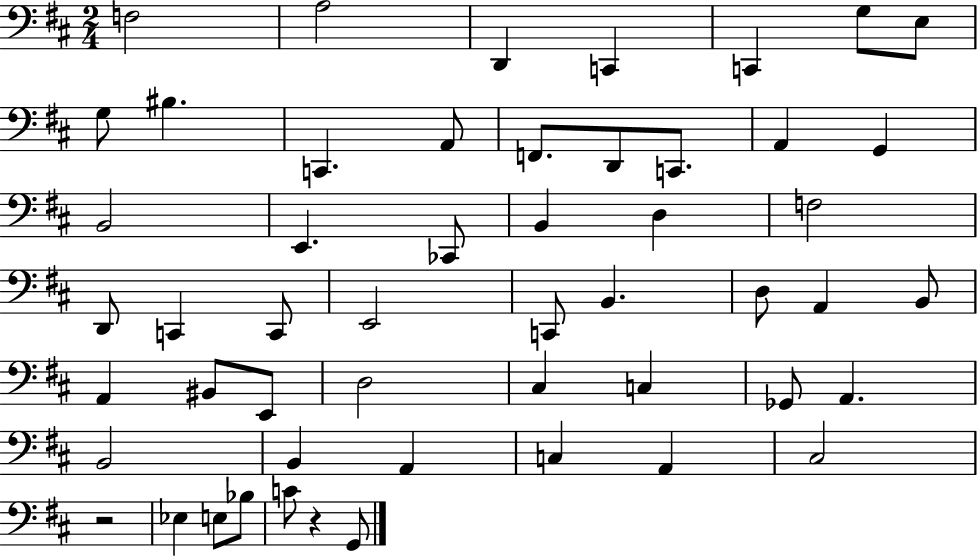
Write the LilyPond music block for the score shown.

{
  \clef bass
  \numericTimeSignature
  \time 2/4
  \key d \major
  f2 | a2 | d,4 c,4 | c,4 g8 e8 | \break g8 bis4. | c,4. a,8 | f,8. d,8 c,8. | a,4 g,4 | \break b,2 | e,4. ces,8 | b,4 d4 | f2 | \break d,8 c,4 c,8 | e,2 | c,8 b,4. | d8 a,4 b,8 | \break a,4 bis,8 e,8 | d2 | cis4 c4 | ges,8 a,4. | \break b,2 | b,4 a,4 | c4 a,4 | cis2 | \break r2 | ees4 e8 bes8 | c'8 r4 g,8 | \bar "|."
}